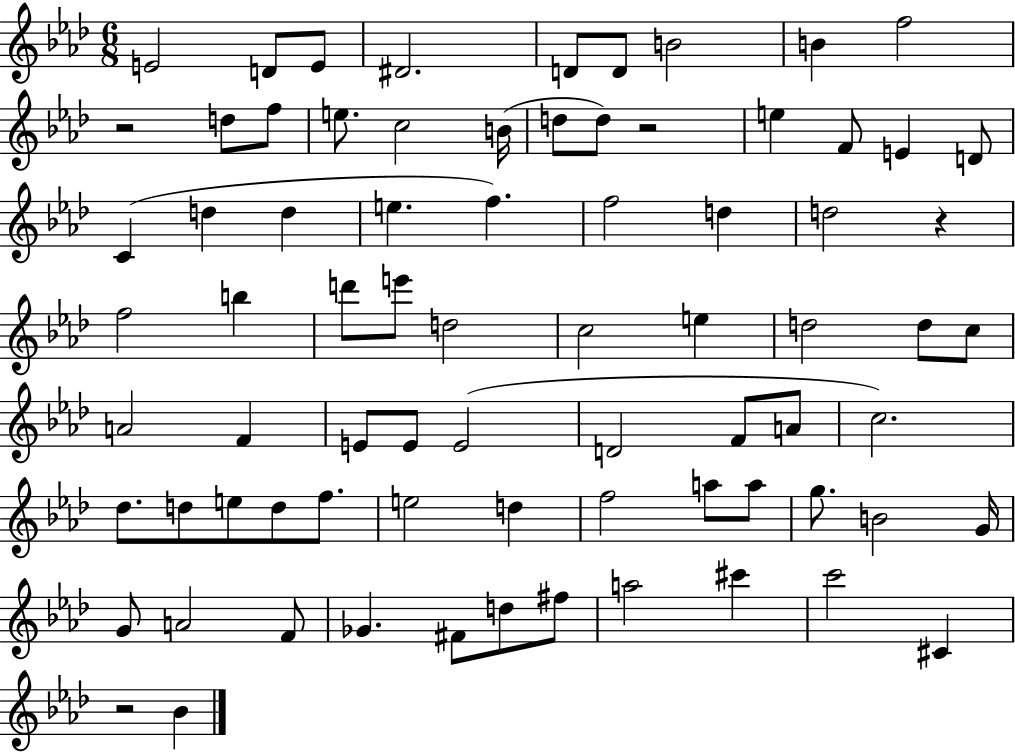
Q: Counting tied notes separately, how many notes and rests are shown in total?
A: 76